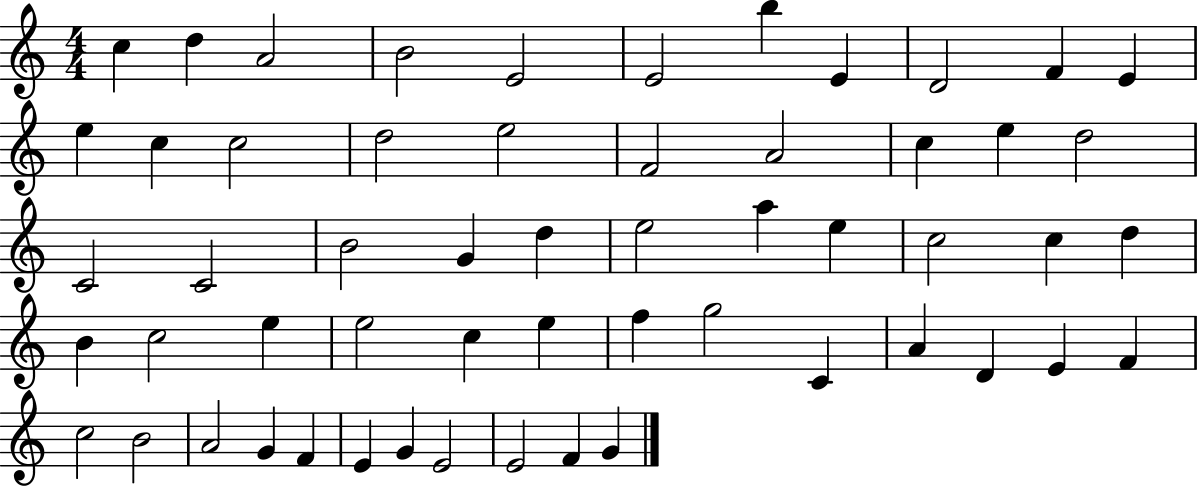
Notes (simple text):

C5/q D5/q A4/h B4/h E4/h E4/h B5/q E4/q D4/h F4/q E4/q E5/q C5/q C5/h D5/h E5/h F4/h A4/h C5/q E5/q D5/h C4/h C4/h B4/h G4/q D5/q E5/h A5/q E5/q C5/h C5/q D5/q B4/q C5/h E5/q E5/h C5/q E5/q F5/q G5/h C4/q A4/q D4/q E4/q F4/q C5/h B4/h A4/h G4/q F4/q E4/q G4/q E4/h E4/h F4/q G4/q